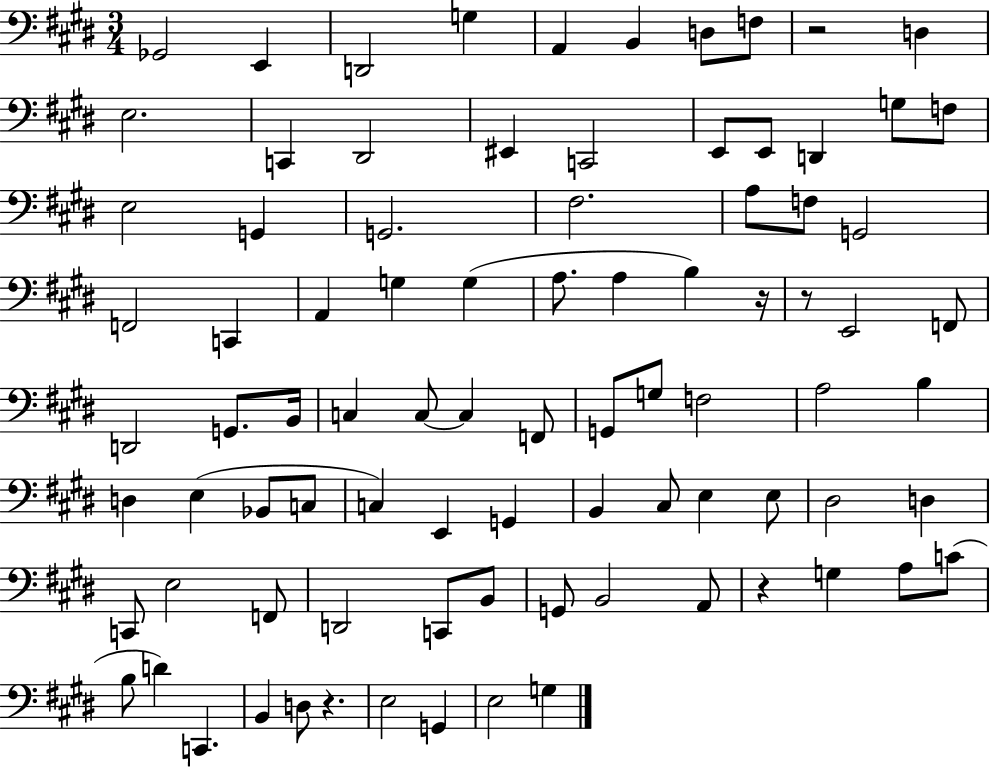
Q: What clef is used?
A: bass